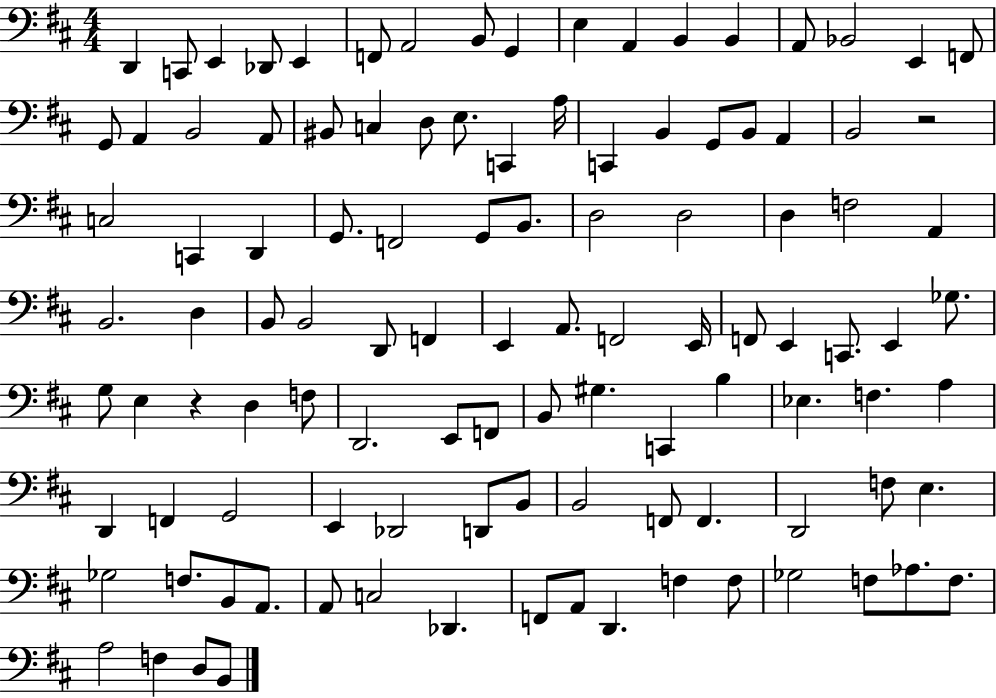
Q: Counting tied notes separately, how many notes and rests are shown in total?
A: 109